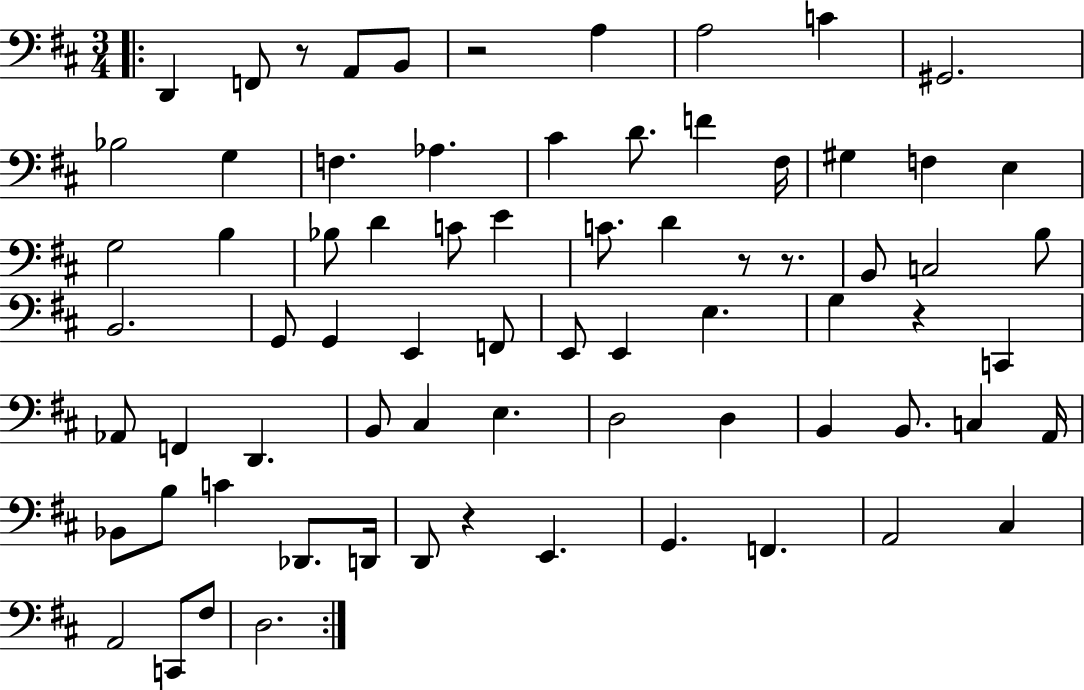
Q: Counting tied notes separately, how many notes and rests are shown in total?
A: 73